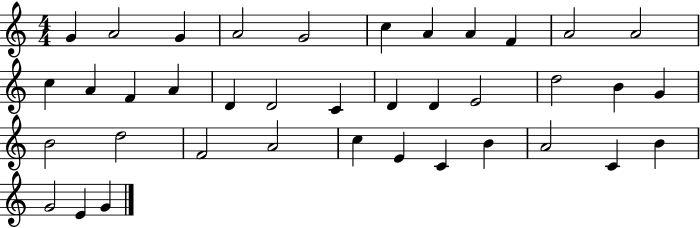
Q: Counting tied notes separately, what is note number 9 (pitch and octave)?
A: F4